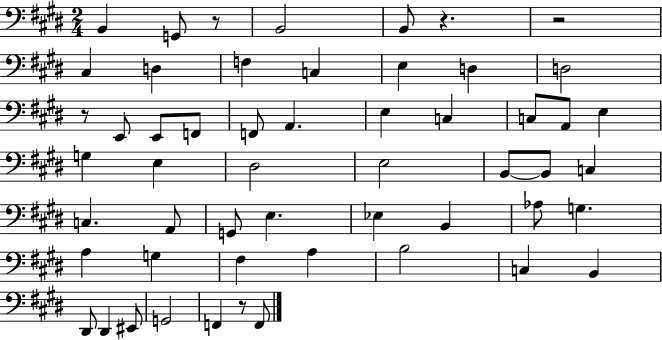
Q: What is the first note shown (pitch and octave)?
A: B2